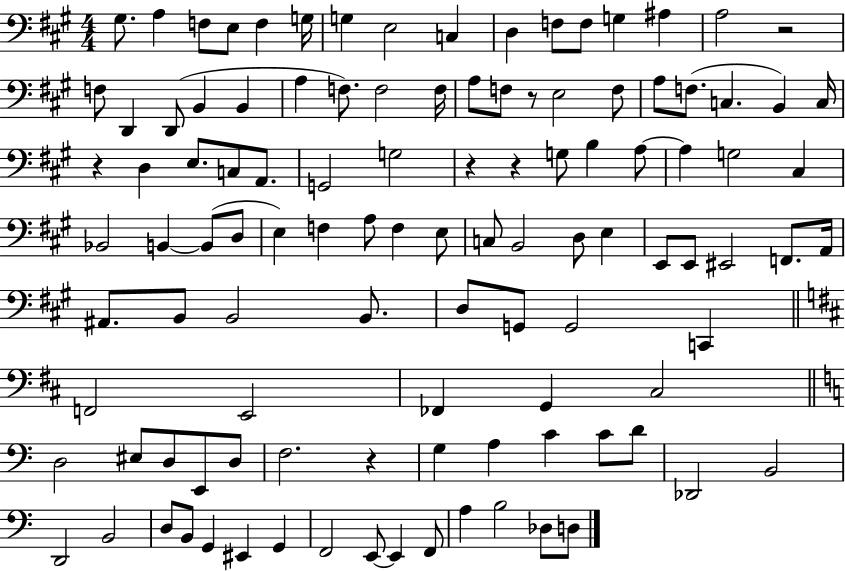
{
  \clef bass
  \numericTimeSignature
  \time 4/4
  \key a \major
  gis8. a4 f8 e8 f4 g16 | g4 e2 c4 | d4 f8 f8 g4 ais4 | a2 r2 | \break f8 d,4 d,8( b,4 b,4 | a4 f8.) f2 f16 | a8 f8 r8 e2 f8 | a8 f8.( c4. b,4) c16 | \break r4 d4 e8. c8 a,8. | g,2 g2 | r4 r4 g8 b4 a8~ | a4 g2 cis4 | \break bes,2 b,4~ b,8( d8 | e4) f4 a8 f4 e8 | c8 b,2 d8 e4 | e,8 e,8 eis,2 f,8. a,16 | \break ais,8. b,8 b,2 b,8. | d8 g,8 g,2 c,4 | \bar "||" \break \key b \minor f,2 e,2 | fes,4 g,4 cis2 | \bar "||" \break \key c \major d2 eis8 d8 e,8 d8 | f2. r4 | g4 a4 c'4 c'8 d'8 | des,2 b,2 | \break d,2 b,2 | d8 b,8 g,4 eis,4 g,4 | f,2 e,8~ e,4 f,8 | a4 b2 des8 d8 | \break \bar "|."
}